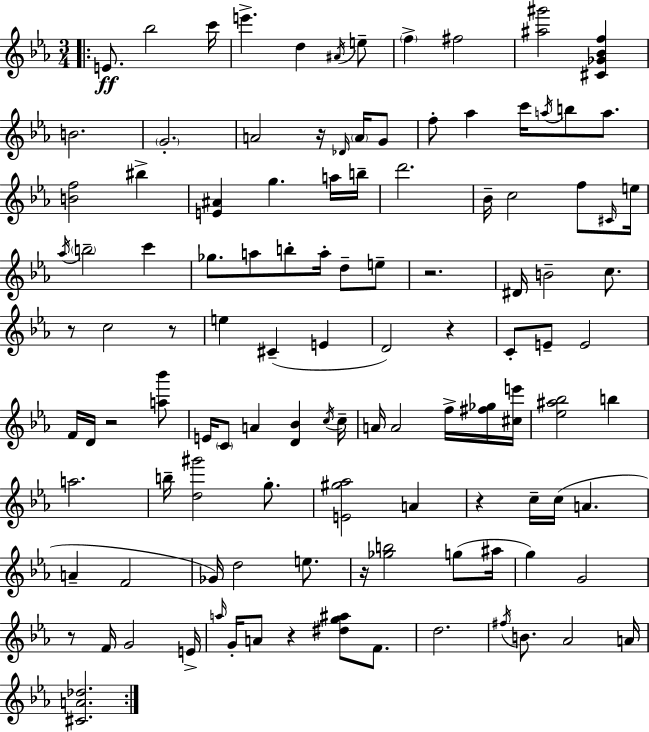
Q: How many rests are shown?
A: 10